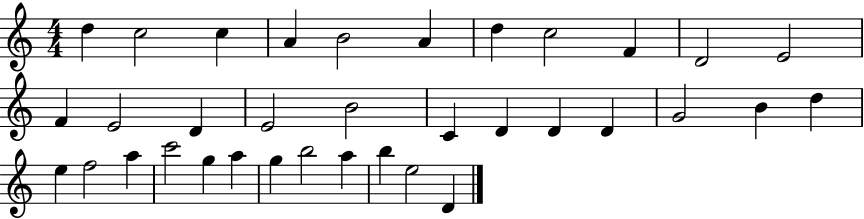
X:1
T:
M:4/4
L:1/8
K:C
d2 c4 c2 | A2 B4 A2 | d2 c4 F2 | D4 E4 |
F2 E4 D2 | E4 B4 | C2 D2 D2 D2 | G4 B2 d2 |
e2 f4 a2 | c'4 g2 a2 | g2 b4 a2 | b2 e4 D2 |]